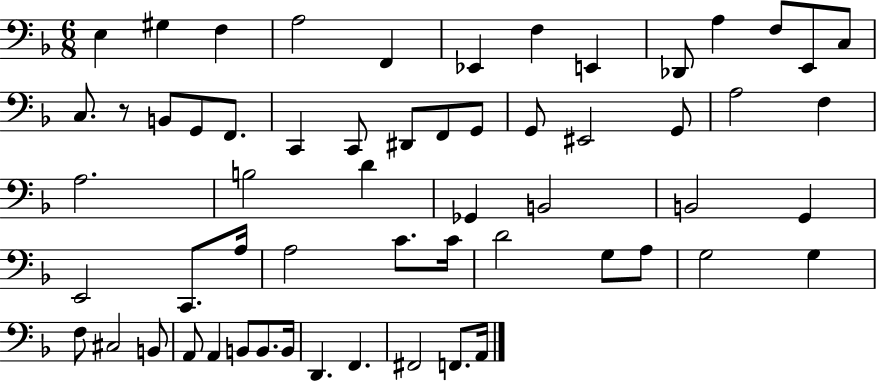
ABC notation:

X:1
T:
M:6/8
L:1/8
K:F clef=bass
E,2 ^G,2 F,2 | A,4 F,,2 | _E,,2 F,2 =E,,2 | _D,, A,2 F, E,, C, |
C,3/2 z =B,, G,, F,,3/2 | C,,2 C,, ^D,, F,, G,, | G,, ^E,,4 G,, | A,4 F,2 |
A,6 | =B,4 D2 | _G,,2 =B,,4 | =B,,4 G,,2 |
E,,4 C,,3/2 A,/2 | A,4 C3/2 C/2 | D4 G, A, | G,4 G,2 |
F, ^C,4 =B,, | A,, A,,2 =B,, =B,,3/2 =B,,/2 | D,,3 F,,3 | ^F,,4 =F,,3/2 A,,/2 |]